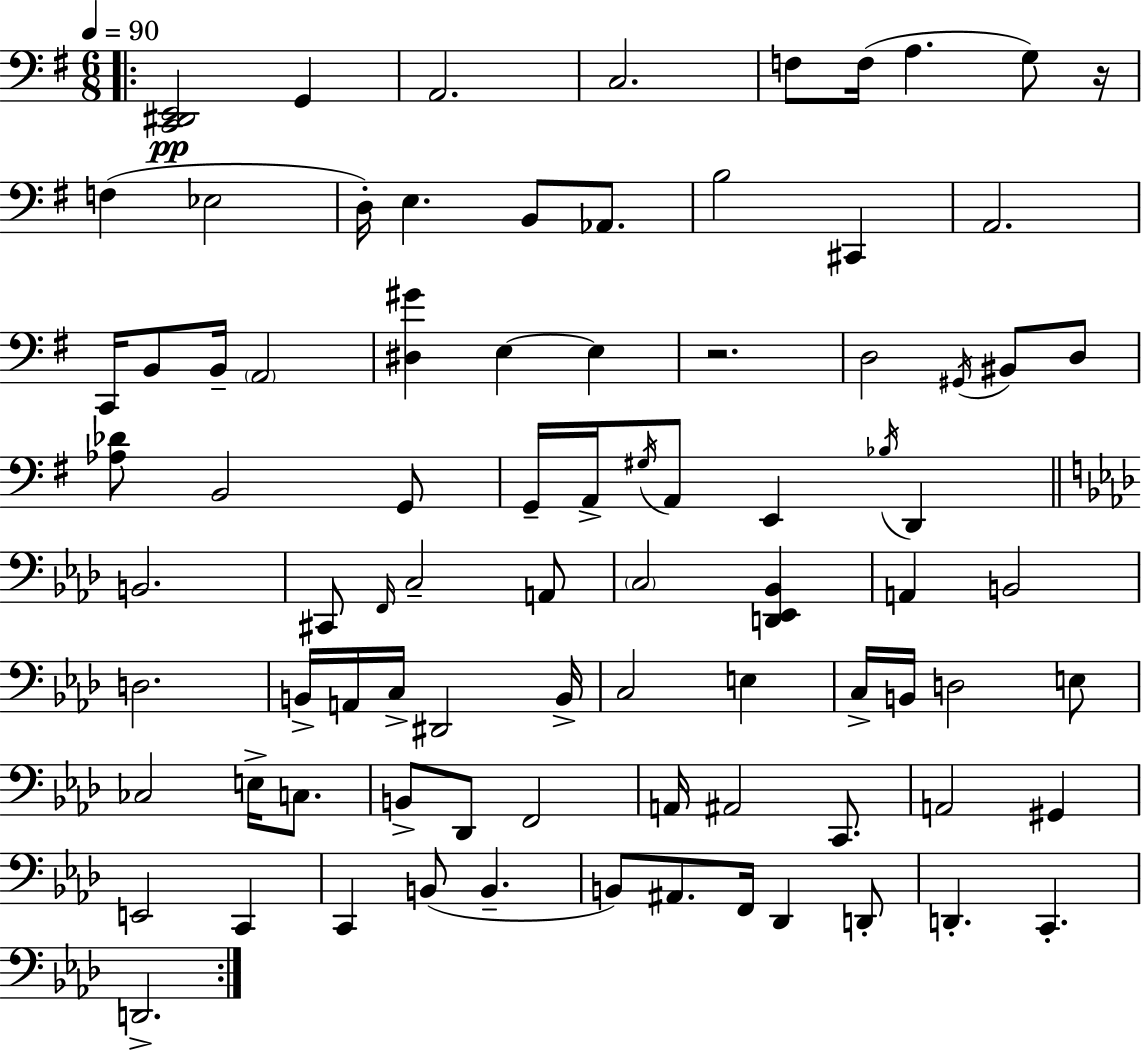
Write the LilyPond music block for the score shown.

{
  \clef bass
  \numericTimeSignature
  \time 6/8
  \key g \major
  \tempo 4 = 90
  \repeat volta 2 { \bar ".|:" <c, dis, e,>2\pp g,4 | a,2. | c2. | f8 f16( a4. g8) r16 | \break f4( ees2 | d16-.) e4. b,8 aes,8. | b2 cis,4 | a,2. | \break c,16 b,8 b,16-- \parenthesize a,2 | <dis gis'>4 e4~ e4 | r2. | d2 \acciaccatura { gis,16 } bis,8 d8 | \break <aes des'>8 b,2 g,8 | g,16-- a,16-> \acciaccatura { gis16 } a,8 e,4 \acciaccatura { bes16 } d,4 | \bar "||" \break \key aes \major b,2. | cis,8 \grace { f,16 } c2-- a,8 | \parenthesize c2 <d, ees, bes,>4 | a,4 b,2 | \break d2. | b,16-> a,16 c16-> dis,2 b,16-> | c2 e4 | c16-> b,16 d2 e8 | \break ces2 e16-> c8. | b,8-> des,8 f,2 | a,16 ais,2 c,8. | a,2 gis,4 | \break e,2 c,4 | c,4 b,8( b,4.-- | b,8) ais,8. f,16 des,4 d,8-. | d,4.-. c,4.-. | \break d,2.-> | }
}